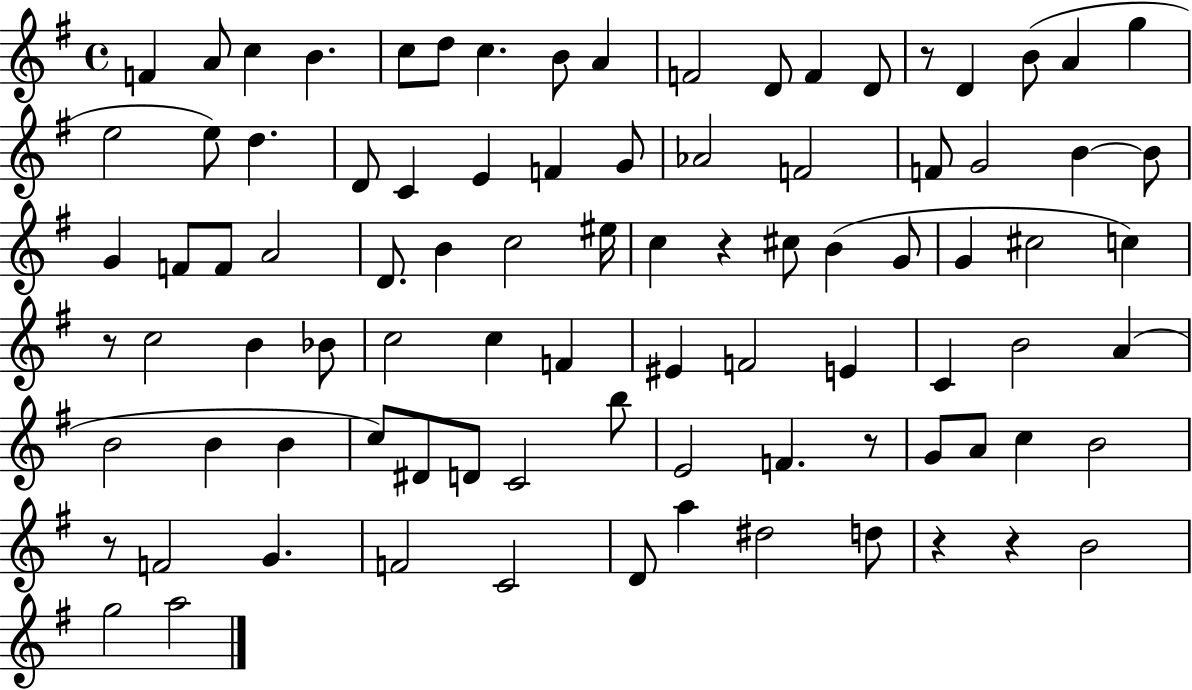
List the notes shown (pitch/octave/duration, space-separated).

F4/q A4/e C5/q B4/q. C5/e D5/e C5/q. B4/e A4/q F4/h D4/e F4/q D4/e R/e D4/q B4/e A4/q G5/q E5/h E5/e D5/q. D4/e C4/q E4/q F4/q G4/e Ab4/h F4/h F4/e G4/h B4/q B4/e G4/q F4/e F4/e A4/h D4/e. B4/q C5/h E#5/s C5/q R/q C#5/e B4/q G4/e G4/q C#5/h C5/q R/e C5/h B4/q Bb4/e C5/h C5/q F4/q E#4/q F4/h E4/q C4/q B4/h A4/q B4/h B4/q B4/q C5/e D#4/e D4/e C4/h B5/e E4/h F4/q. R/e G4/e A4/e C5/q B4/h R/e F4/h G4/q. F4/h C4/h D4/e A5/q D#5/h D5/e R/q R/q B4/h G5/h A5/h